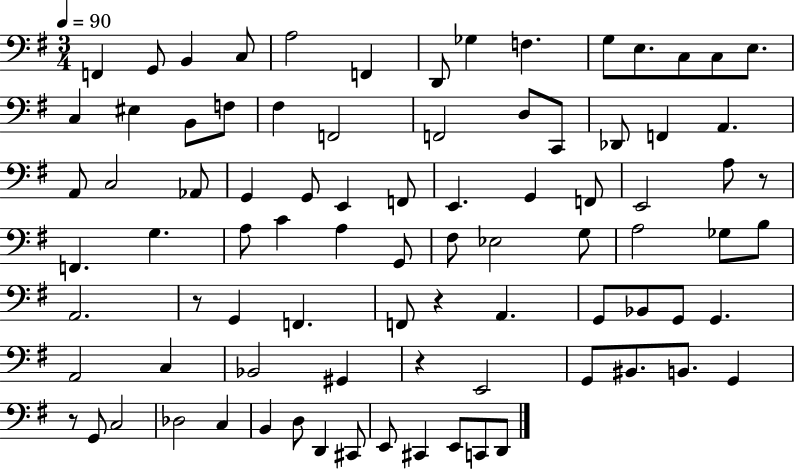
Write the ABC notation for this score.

X:1
T:
M:3/4
L:1/8
Q:1/4=90
K:G clef=bass
=F,,2 G,, B,,2 C, | A,4 =F,,2 | D,, _G,2 =F,3 | G, E,3/2 C, C, E,3/2 |
C,2 ^E,2 B,, =F, | F,2 =F,,4 | =F,,4 D, C,, | _D,, =F,,2 A,,3 |
A,, C,4 _A,, | G,,2 G,, E,,2 =F,, | E,,3 G,,2 =F,, | E,,4 A, z |
=F,,3 G,3 | A, C2 A,2 G,, | F, _E,4 G, | A,4 _G, B, |
A,,6 | z G,,2 =F,,3 | =F,, z2 A,,3 | G,, _B,, G,, G,,3 |
A,,4 C,2 | _B,,4 ^G,,2 | z2 E,,4 | G,, ^B,,3/2 =B,,3/2 G,,2 |
z G,, C,4 | _D,4 C,2 | B,,2 D, D,,2 ^C,, | E,, ^C,,2 E,, =C,, D,, |]